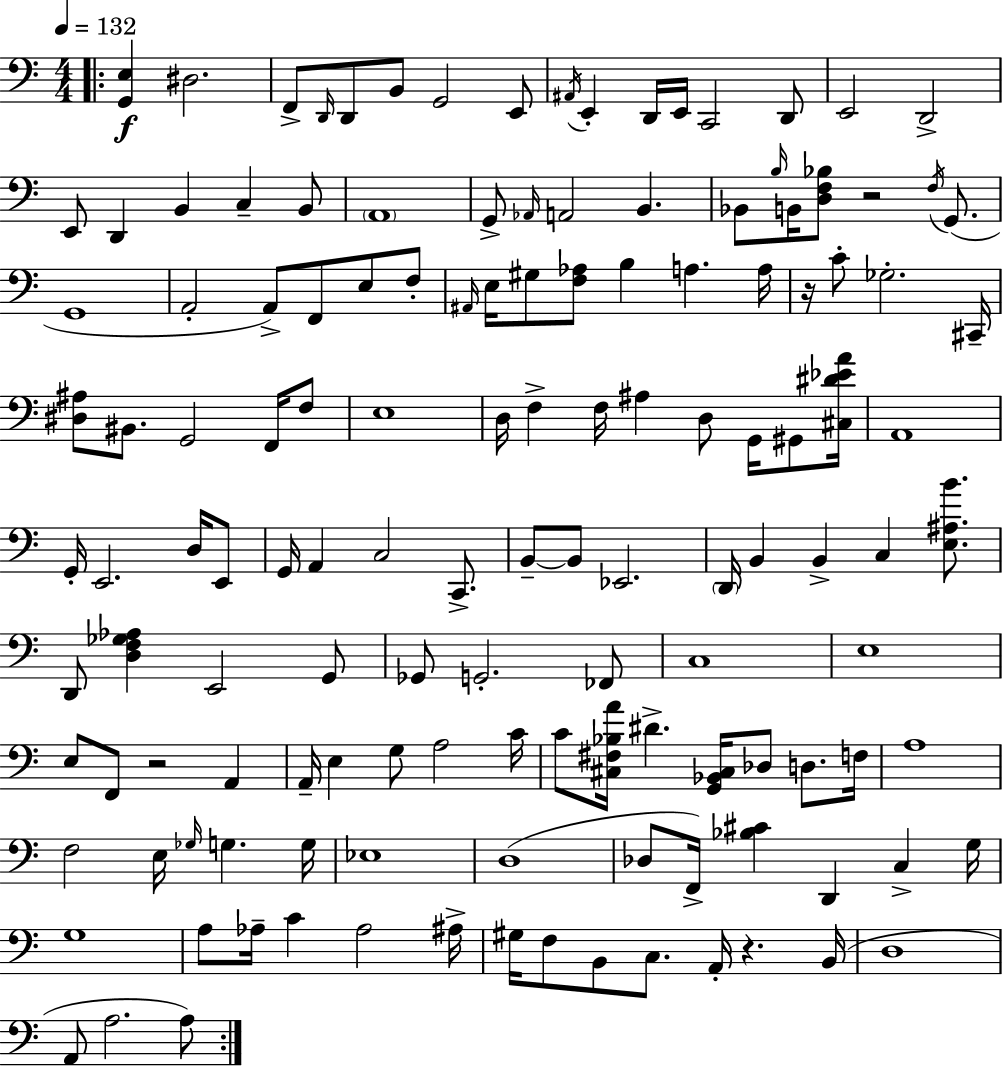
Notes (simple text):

[G2,E3]/q D#3/h. F2/e {D2/s} D2/e B2/e G2/h E2/e {A#2/s} E2/q D2/s E2/s C2/h D2/e E2/h D2/h E2/e D2/q B2/q C3/q B2/e A2/w G2/e {Ab2/s} A2/h B2/q. Bb2/e {B3/s} B2/s [D3,F3,Bb3]/e R/h {F3/s} G2/e. G2/w A2/h A2/e F2/e E3/e F3/e {A#2/s} E3/s G#3/e [F3,Ab3]/e B3/q A3/q. A3/s R/s C4/e Gb3/h. C#2/s [D#3,A#3]/e B#2/e. G2/h F2/s F3/e E3/w D3/s F3/q F3/s A#3/q D3/e G2/s G#2/e [C#3,D#4,Eb4,A4]/s A2/w G2/s E2/h. D3/s E2/e G2/s A2/q C3/h C2/e. B2/e B2/e Eb2/h. D2/s B2/q B2/q C3/q [E3,A#3,B4]/e. D2/e [D3,F3,Gb3,Ab3]/q E2/h G2/e Gb2/e G2/h. Fb2/e C3/w E3/w E3/e F2/e R/h A2/q A2/s E3/q G3/e A3/h C4/s C4/e [C#3,F#3,Bb3,A4]/s D#4/q. [G2,Bb2,C#3]/s Db3/e D3/e. F3/s A3/w F3/h E3/s {Gb3/s} G3/q. G3/s Eb3/w D3/w Db3/e F2/s [Bb3,C#4]/q D2/q C3/q G3/s G3/w A3/e Ab3/s C4/q Ab3/h A#3/s G#3/s F3/e B2/e C3/e. A2/s R/q. B2/s D3/w A2/e A3/h. A3/e